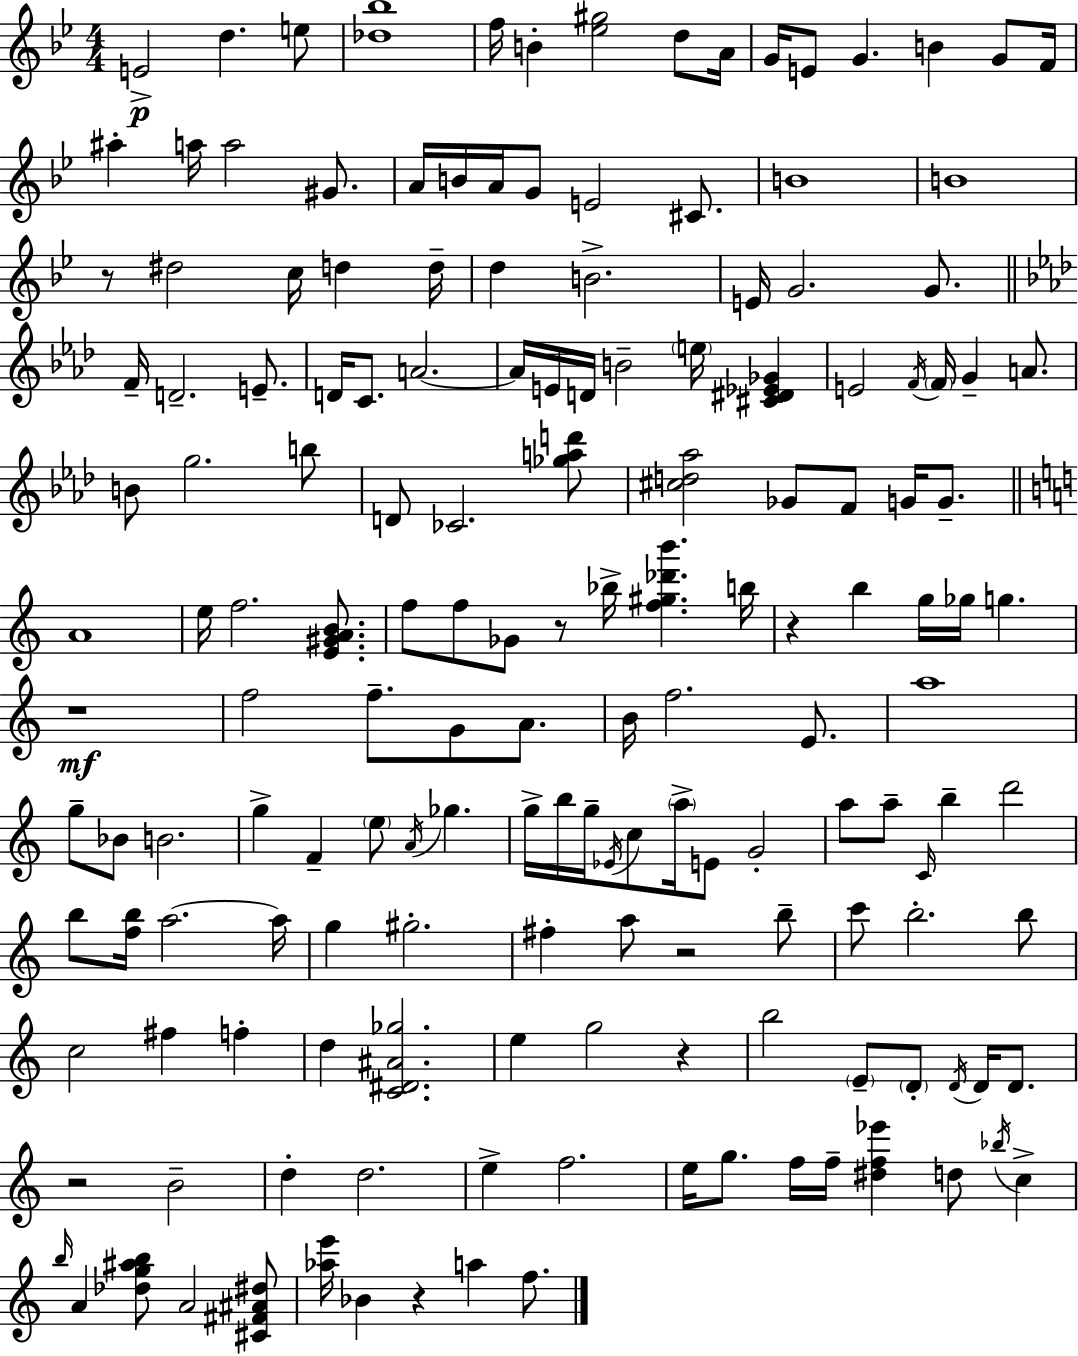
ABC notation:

X:1
T:
M:4/4
L:1/8
K:Bb
!p!!accent!=E4 d3 =e | [_db]8 | f/2 .=B2 [e^g]4 d A/2 | G/2 =E G3 =B2 G F/2 |
.^a2 =a/2 =a4 ^G3/2 | A/2 =B/2 A/2 G =E4 ^C3/2 | =B8 | =B8 |
z ^d4 c/2 =d2 !tenuto!=d/2 | d2 !accent!=B6 | =E/2 G6 G3/2 ||
K:Fm
!tenuto!F/2 !tenuto!=D6 !tenuto!=E3/2 | =D/2 C3/2 =A6- | =A/2 =E/2 =D/2 !tenuto!=B4 =e/2 [^C^D_E_G]2 | =E4 {/F/2} F/2 !tenuto!G2 =A3/2 |
=B g6 =b | =D _C6 [_g=a=d'] | [^c=da]4 _G F =G/2 !tenuto!=G3/2 ||
K:C
A8 | e/2 f6 [E^GAB]3/2 | f f _G z !accent!_b/2 [f^g_d'=b']3 =b/2 | z2 b2 g/2 _g/2 =g3 |
!mf!z8 | f4 !tenuto!f3/2 G A3/2 | B/2 f6 E3/2 | a8 |
!tenuto!g _B =B6 | !accent!g2 !tenuto!F2 e {/A/2} _g3 | !accent!g/2 b/2 !tenuto!g/2 {/_E/2} c !accent!a/2 =E .G4 | a !tenuto!a {C/2} !tenuto!b2 d'4 |
b [fb]/2 a6- a/2 | g2 .^g6 | .^f2 a z4 !tenuto!b | c' .b6 b |
c4 ^f2 .=f2 | d2 [C^D^A_g]6 | e2 g4 z2 | b4 !tenuto!E .D {/D/2} D/2 D3/2 |
z4 !tenuto!B4 | .d2 d6 | !accent!e2 f6 | e/2 g3/2 f/2 !tenuto!f/2 [^df_e']2 =d {/_b/2} !accent!c2 |
{b/2} A2 [_dg^ab] =A4 [^C^F^A^d] | [_ae']/2 _B2 z2 =a2 f3/2 |]